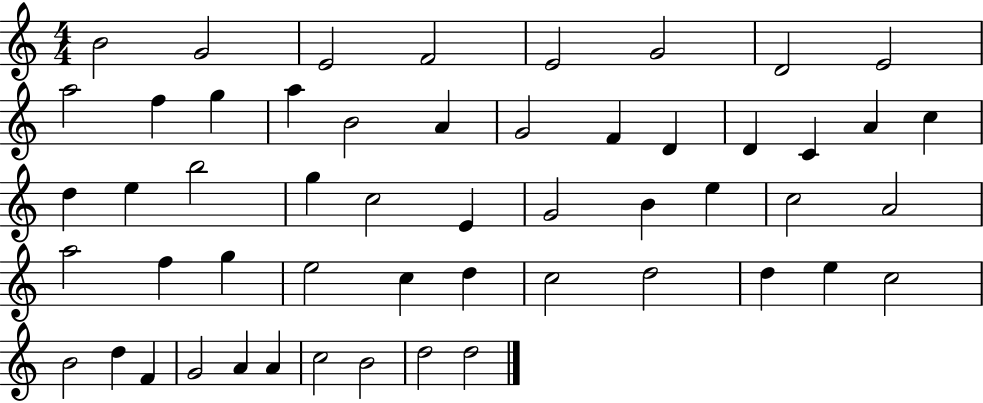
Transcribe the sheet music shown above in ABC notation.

X:1
T:
M:4/4
L:1/8
K:C
B4 G4 | E4 F4 | E4 G4 | D4 E4 |
a4 f2 g2 | a2 B4 A2 | G4 F2 D2 | D2 C2 A2 c2 |
d2 e2 b4 | g2 c4 E2 | G4 B2 e2 | c4 A4 |
a4 f2 g2 | e4 c2 d2 | c4 d4 | d2 e2 c4 |
B4 d2 F2 | G4 A2 A2 | c4 B4 | d4 d4 |]